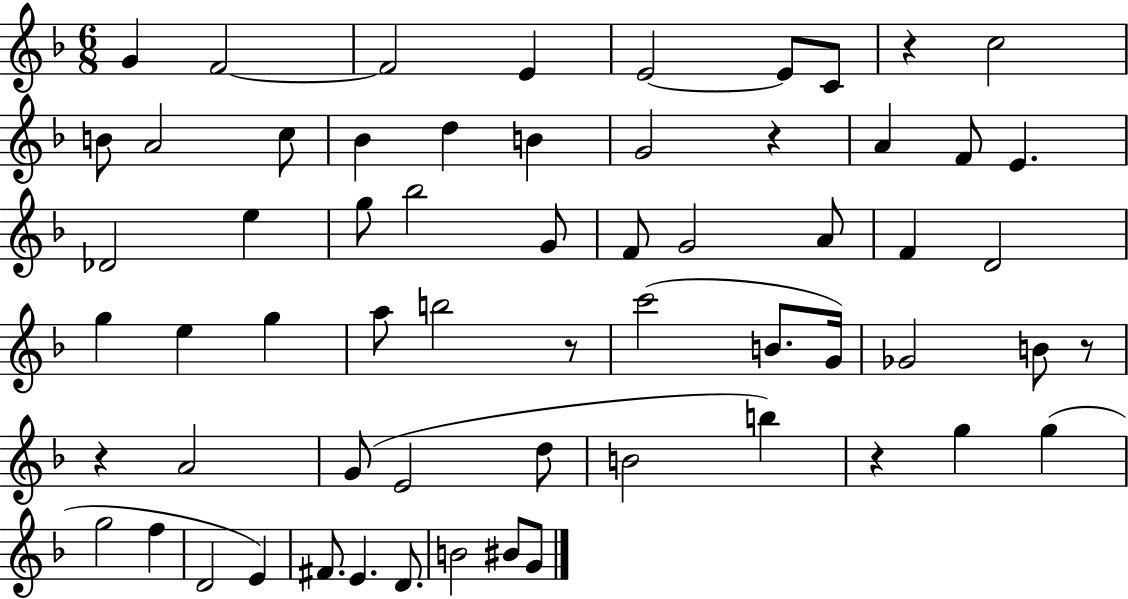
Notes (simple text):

G4/q F4/h F4/h E4/q E4/h E4/e C4/e R/q C5/h B4/e A4/h C5/e Bb4/q D5/q B4/q G4/h R/q A4/q F4/e E4/q. Db4/h E5/q G5/e Bb5/h G4/e F4/e G4/h A4/e F4/q D4/h G5/q E5/q G5/q A5/e B5/h R/e C6/h B4/e. G4/s Gb4/h B4/e R/e R/q A4/h G4/e E4/h D5/e B4/h B5/q R/q G5/q G5/q G5/h F5/q D4/h E4/q F#4/e. E4/q. D4/e. B4/h B#4/e G4/e